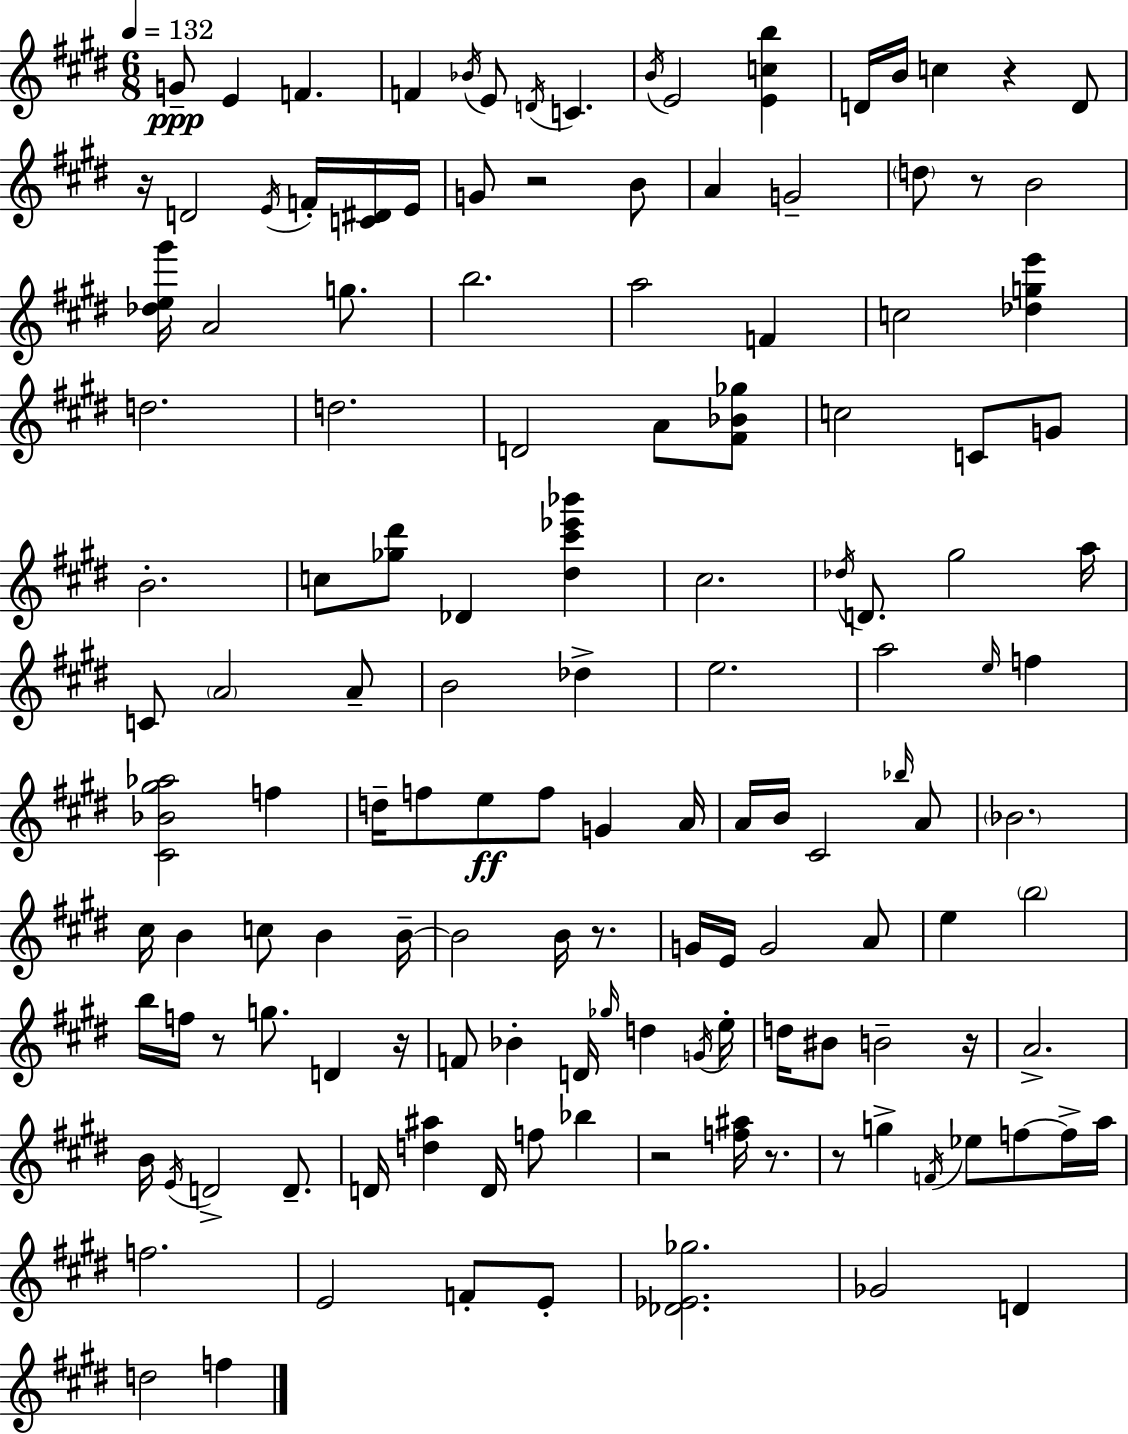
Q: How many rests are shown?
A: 11